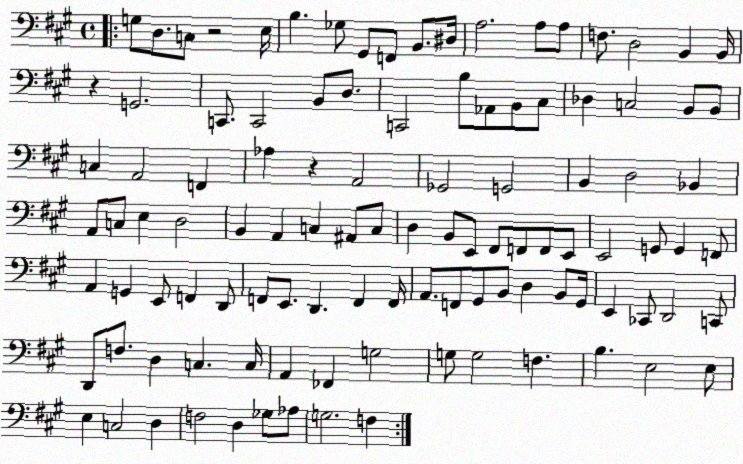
X:1
T:
M:C
L:1/8
K:A clef=bass
|: =G, D,3/2 =C, z4 E,/2 | B,3 _G, ^G,, =F,, B,,3/2 ^D,/2 | A,6 A, A, | =F,3/2 D,4 B,,2 B,,/2 |
z2 =G,,6 | =C,,3/2 =C,,4 B,, D,3/2 | =C,,4 B, _A,, B,, ^C, | _D,2 =C,4 B,, B,, |
=C,2 A,,4 =F,,2 | _A,2 z2 =A,,4 | _G,,4 =G,,4 | B,,2 D,4 _B,,2 |
A,, =C, E,2 D,4 | B,,2 A,,2 =C,2 ^A,, =C, | D,2 B,, E,, F,, =F,, =F,, E,, | E,,4 =G,, =G,,2 =F,, |
A,,2 =G,,2 E,, =F,,2 D,, | =F,, E,,3/2 D,,3 =F,,2 =F,,/2 | A,,3/2 =F,, G,, B,, D,2 B,, G,,/2 | E,,2 _C,, D,,4 =C,, |
D,, =F,3/2 D,2 =C,3 =C,/2 | A,,2 _F,,2 =G,4 | =G, =G,4 =F,3 | B,3 E,4 E, |
E,2 =C,4 D,2 | =F,4 D,2 _G, _A, | =G,6 =F,2 :|